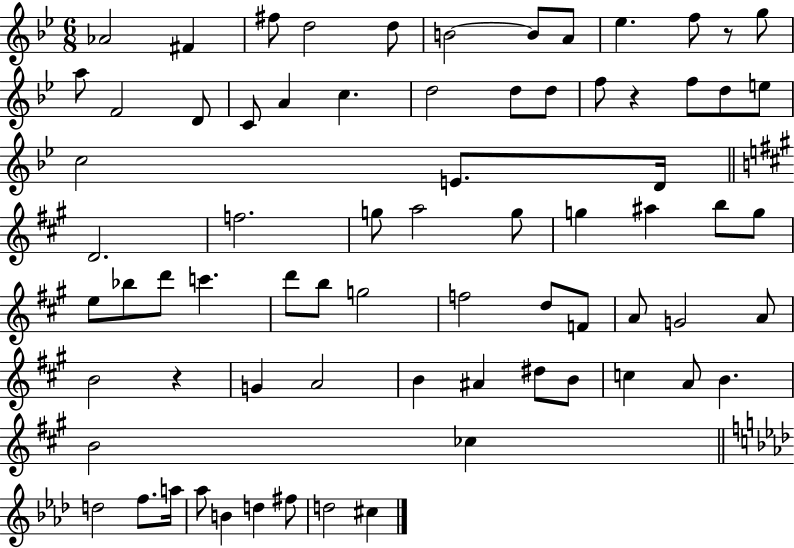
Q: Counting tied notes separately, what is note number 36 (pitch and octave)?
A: G5